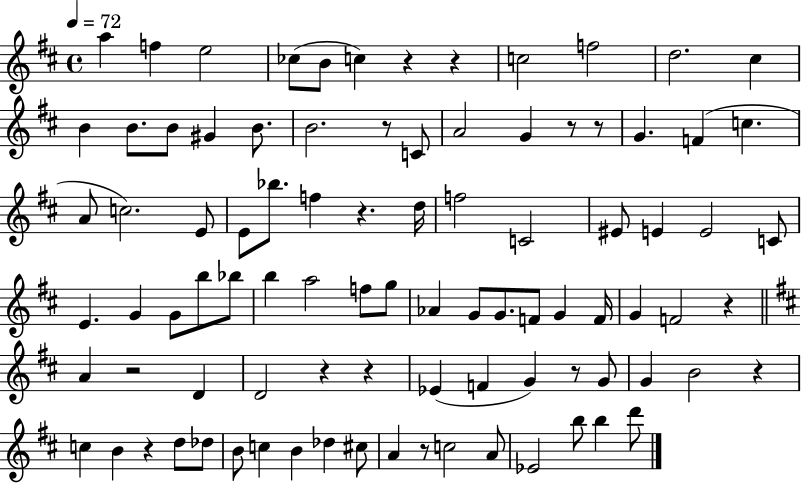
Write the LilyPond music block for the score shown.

{
  \clef treble
  \time 4/4
  \defaultTimeSignature
  \key d \major
  \tempo 4 = 72
  a''4 f''4 e''2 | ces''8( b'8 c''4) r4 r4 | c''2 f''2 | d''2. cis''4 | \break b'4 b'8. b'8 gis'4 b'8. | b'2. r8 c'8 | a'2 g'4 r8 r8 | g'4. f'4( c''4. | \break a'8 c''2.) e'8 | e'8 bes''8. f''4 r4. d''16 | f''2 c'2 | eis'8 e'4 e'2 c'8 | \break e'4. g'4 g'8 b''8 bes''8 | b''4 a''2 f''8 g''8 | aes'4 g'8 g'8. f'8 g'4 f'16 | g'4 f'2 r4 | \break \bar "||" \break \key d \major a'4 r2 d'4 | d'2 r4 r4 | ees'4( f'4 g'4) r8 g'8 | g'4 b'2 r4 | \break c''4 b'4 r4 d''8 des''8 | b'8 c''4 b'4 des''4 cis''8 | a'4 r8 c''2 a'8 | ees'2 b''8 b''4 d'''8 | \break \bar "|."
}